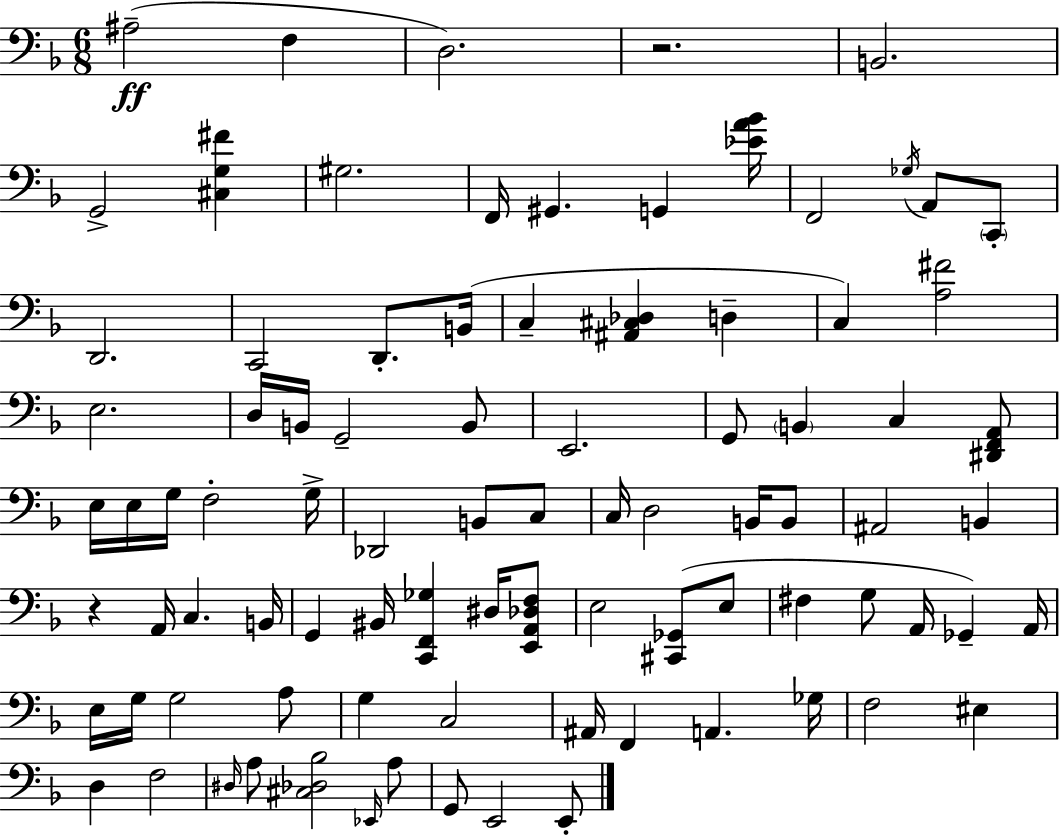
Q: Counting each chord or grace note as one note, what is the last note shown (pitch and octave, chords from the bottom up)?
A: E2